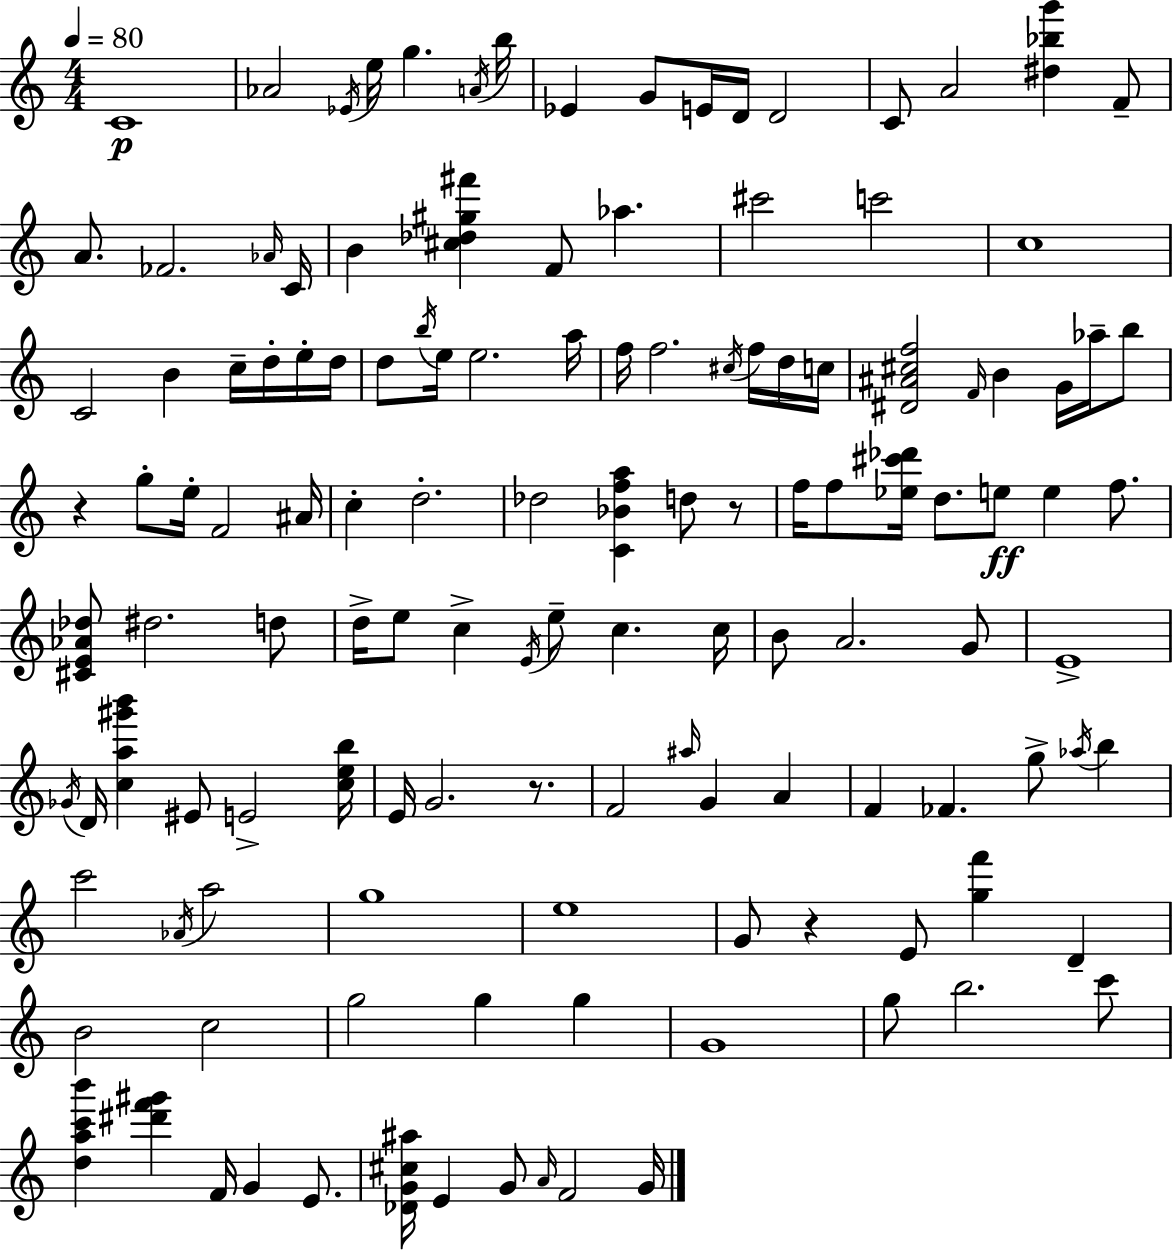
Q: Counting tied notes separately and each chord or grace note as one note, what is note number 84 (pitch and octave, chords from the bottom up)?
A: E#4